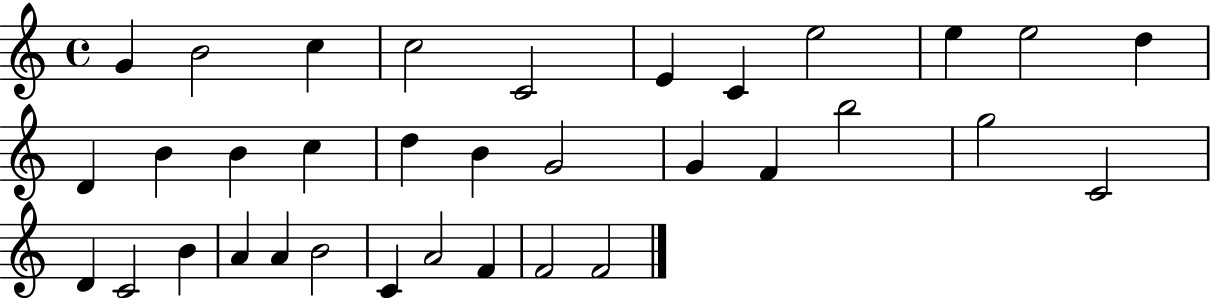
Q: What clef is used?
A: treble